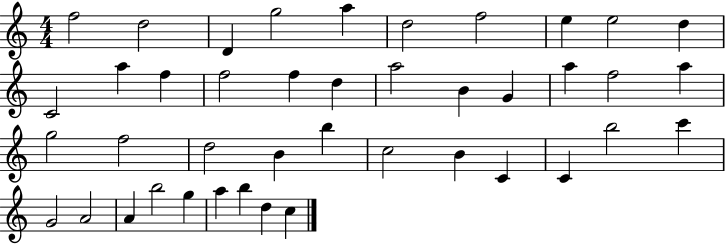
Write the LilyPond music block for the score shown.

{
  \clef treble
  \numericTimeSignature
  \time 4/4
  \key c \major
  f''2 d''2 | d'4 g''2 a''4 | d''2 f''2 | e''4 e''2 d''4 | \break c'2 a''4 f''4 | f''2 f''4 d''4 | a''2 b'4 g'4 | a''4 f''2 a''4 | \break g''2 f''2 | d''2 b'4 b''4 | c''2 b'4 c'4 | c'4 b''2 c'''4 | \break g'2 a'2 | a'4 b''2 g''4 | a''4 b''4 d''4 c''4 | \bar "|."
}